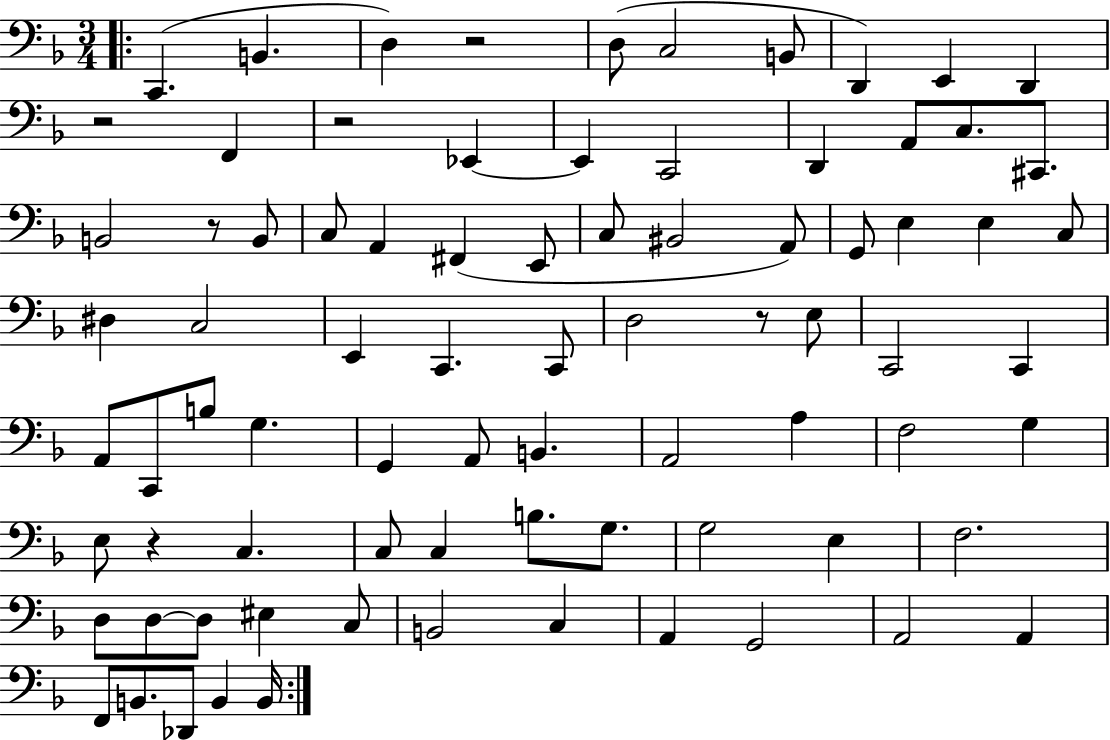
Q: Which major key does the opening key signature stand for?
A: F major